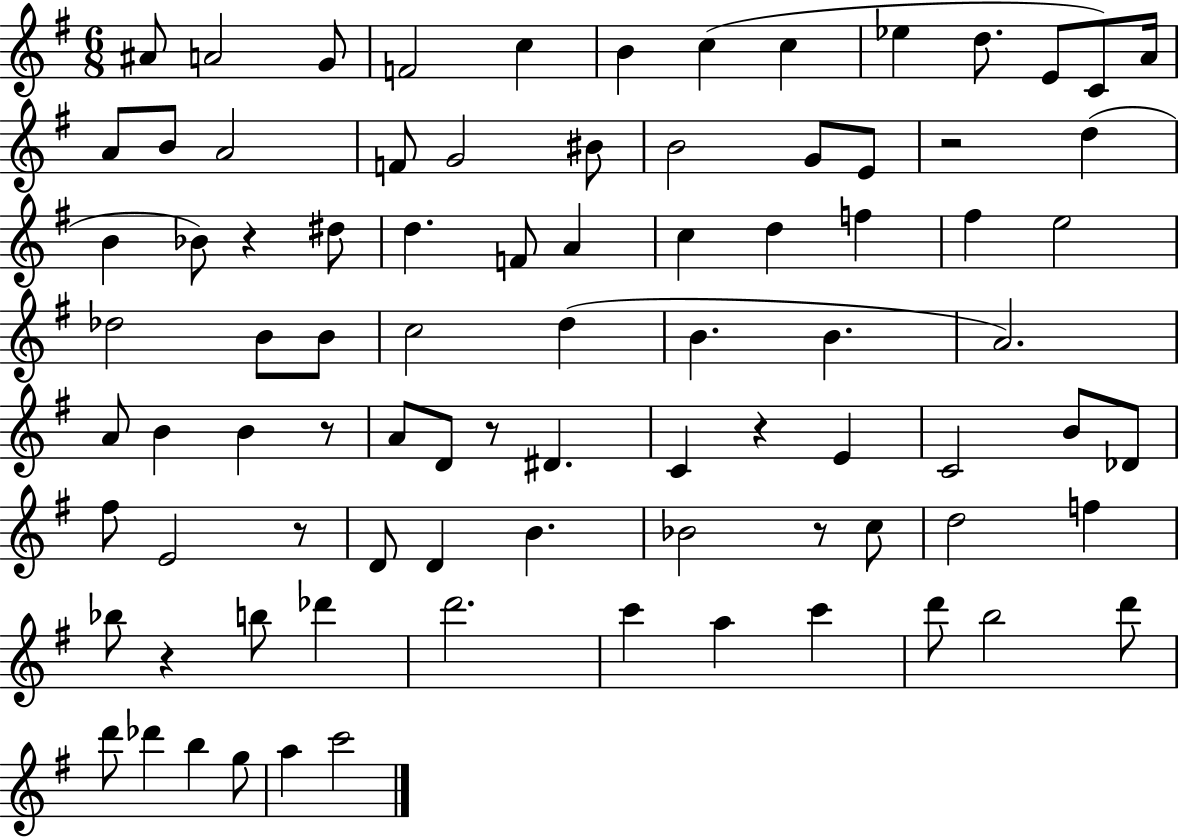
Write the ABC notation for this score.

X:1
T:
M:6/8
L:1/8
K:G
^A =A4 G | =F4 c2 | B2 (c2 c2 | _e2 d3/2 =E C) A/2 |
A B A4 | =F G4 ^B | B4 G E | z4 (d2 |
B2 _B) z2 ^d | d3 =F A2 | c2 d2 =f2 | f2 e4 |
_d4 B B | c4 (d2 | B3 B3 | A6) |
A B2 B2 z | A D z ^D3 | C2 z2 E2 | C4 B _D |
f E4 z | D D2 B3 | _B4 z c | d4 =f2 |
_b z2 =b _d'2 | d'6 | c'2 a2 c'2 | d' b4 d' |
d' _d'2 b2 g | a2 c'4 |]